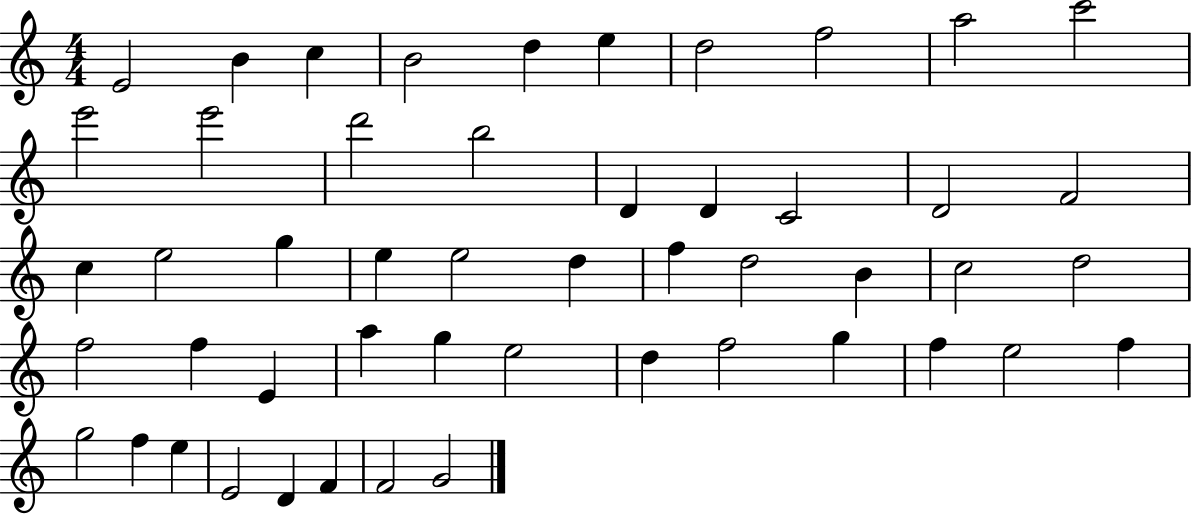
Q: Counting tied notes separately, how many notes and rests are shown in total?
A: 50